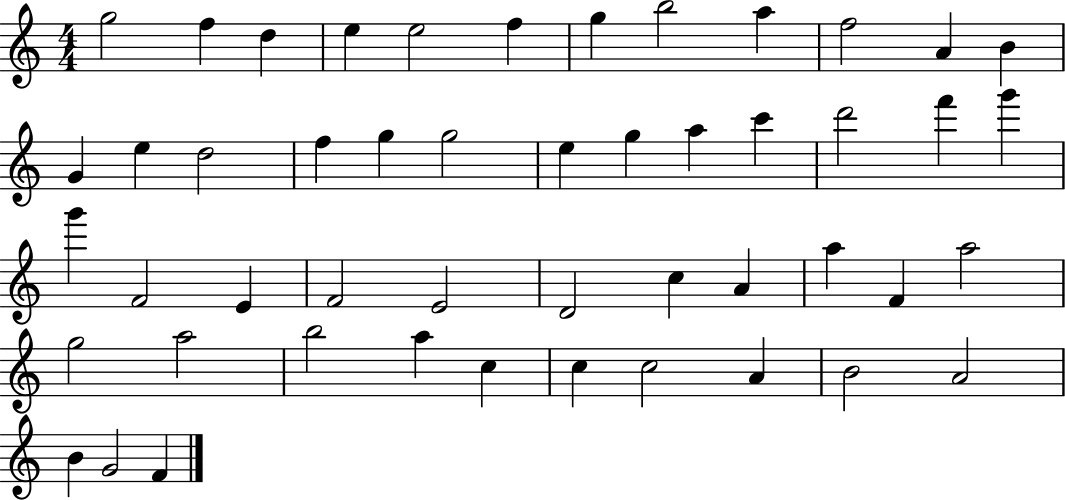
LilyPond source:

{
  \clef treble
  \numericTimeSignature
  \time 4/4
  \key c \major
  g''2 f''4 d''4 | e''4 e''2 f''4 | g''4 b''2 a''4 | f''2 a'4 b'4 | \break g'4 e''4 d''2 | f''4 g''4 g''2 | e''4 g''4 a''4 c'''4 | d'''2 f'''4 g'''4 | \break g'''4 f'2 e'4 | f'2 e'2 | d'2 c''4 a'4 | a''4 f'4 a''2 | \break g''2 a''2 | b''2 a''4 c''4 | c''4 c''2 a'4 | b'2 a'2 | \break b'4 g'2 f'4 | \bar "|."
}